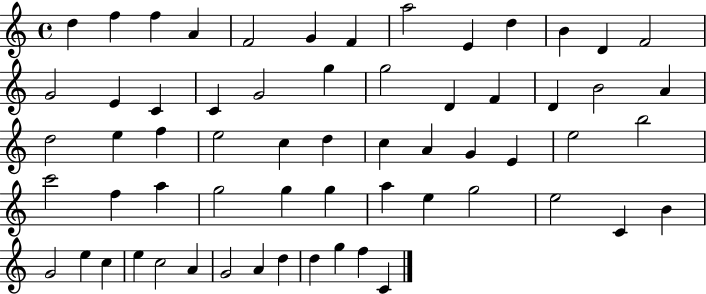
X:1
T:
M:C
L:1/8
K:C
d2 f2 f2 A2 | F4 G2 F2 | a4 E2 d2 | B2 D2 F4 |
G4 E2 C2 | C2 G4 g2 | g4 D2 F2 | D2 B4 A2 |
d4 e2 f2 | e4 c2 d2 | c2 A2 G2 E2 | e4 b4 |
c'4 f2 a2 | g4 g2 g2 | a2 e2 g4 | e4 C2 B2 |
G4 e2 c2 | e2 c4 A2 | G4 A2 d2 | d2 g2 f2 C2 |]